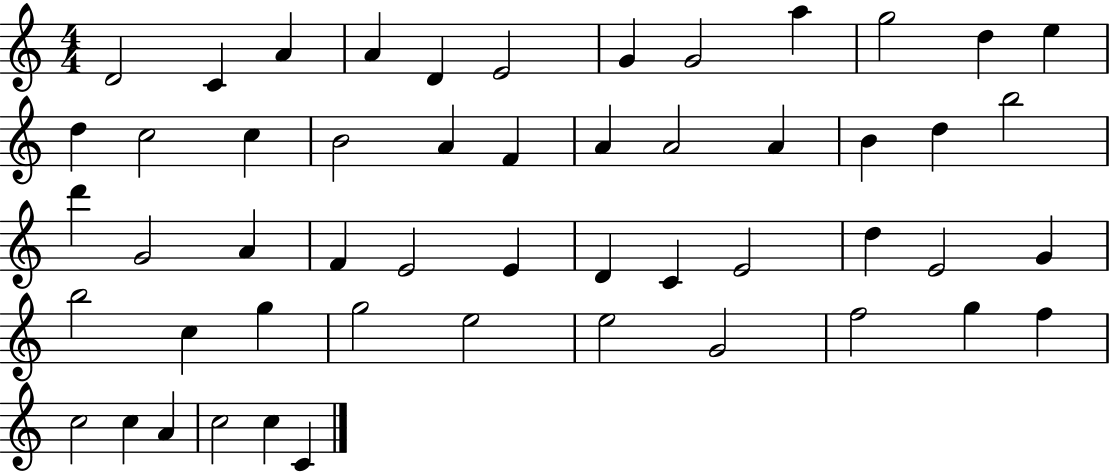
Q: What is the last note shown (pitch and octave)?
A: C4